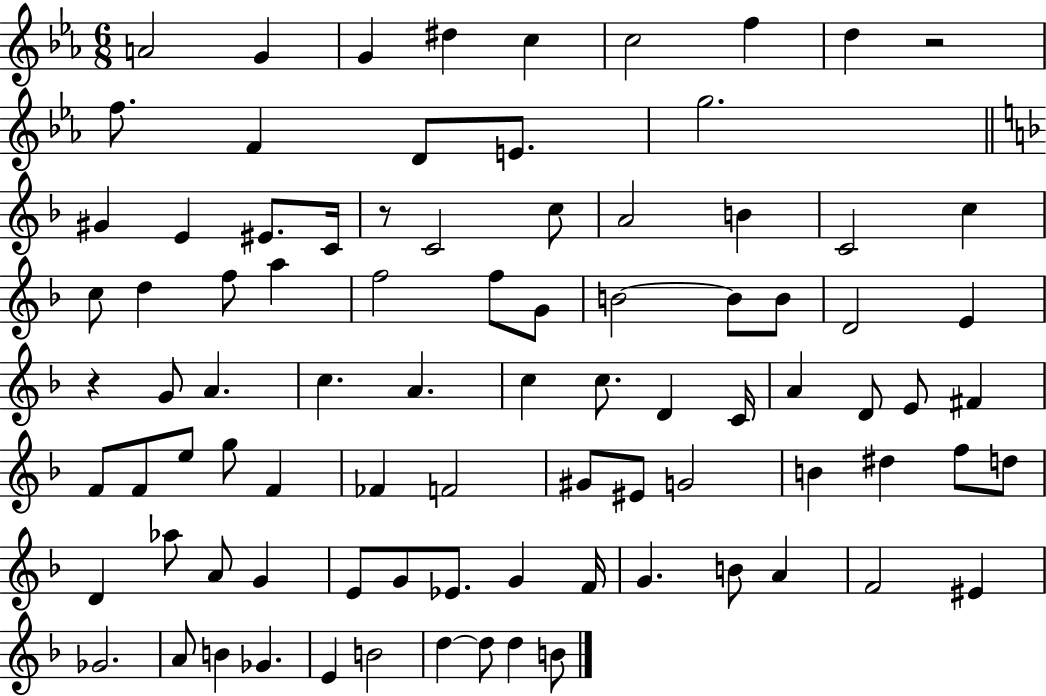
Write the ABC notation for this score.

X:1
T:
M:6/8
L:1/8
K:Eb
=A4 G2 | G2 ^d2 c2 | c4 f2 | d2 z4 |
f3/2 F2 D =E3/2 | g6 ||
K:F
^G2 E2 ^E3/2 C/2 | z C4 c | A4 =B2 | C4 c2 |
c d2 f a2 | f4 f G | =B4- =B =B | D4 E2 |
z2 G A3 | c3 A3 | c2 c3/2 D2 C/2 | A2 D E ^F2 |
F F e g F2 | _F2 =F4 | ^G ^E =G4 | =B2 ^d2 f =d |
D2 _a =A G2 | E G _E3/2 G2 F/2 | G3 =B A2 | F4 ^E2 |
_G6 | A =B2 _G3 | E2 =B4 | d2- d d2 =B |]